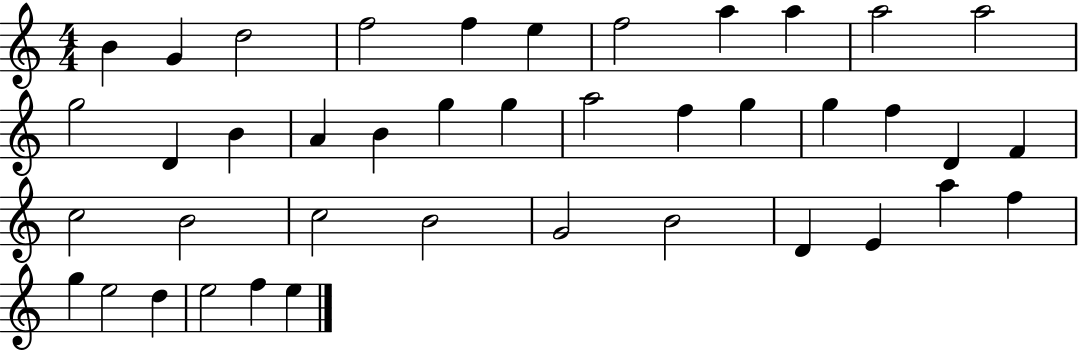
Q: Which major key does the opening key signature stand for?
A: C major